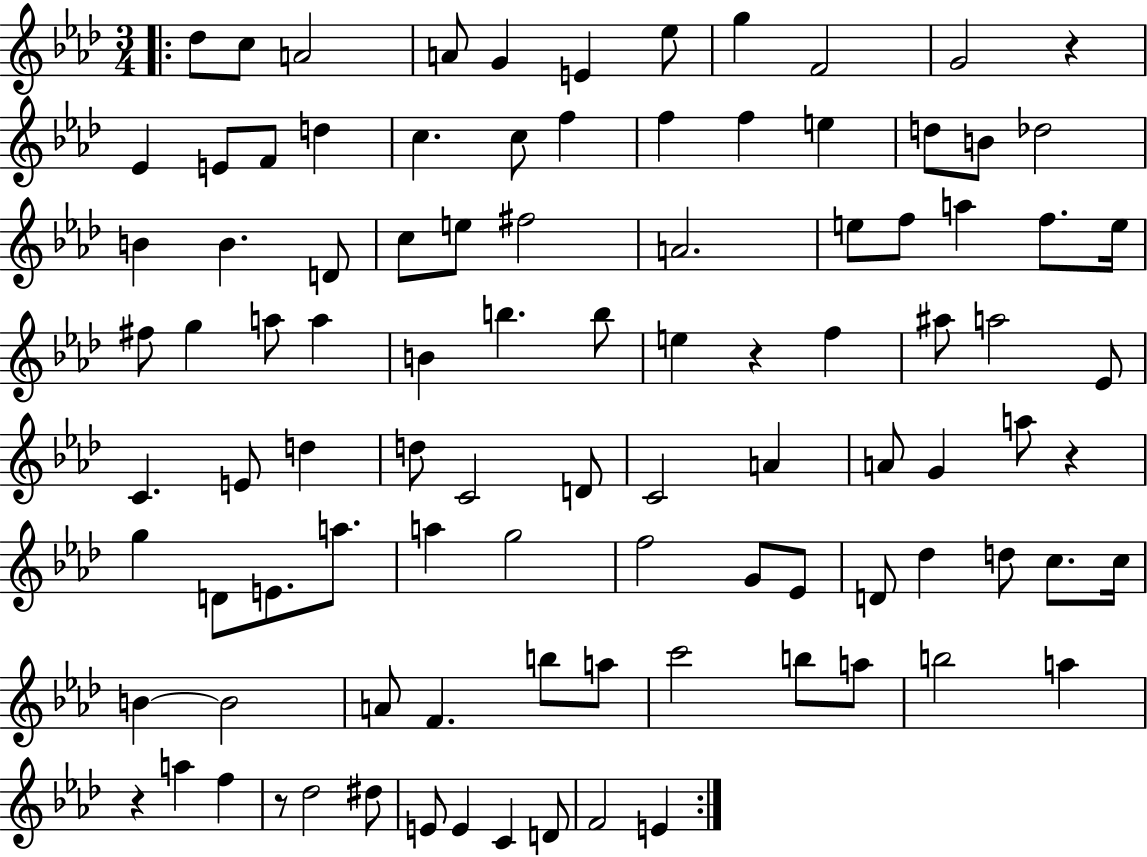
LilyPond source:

{
  \clef treble
  \numericTimeSignature
  \time 3/4
  \key aes \major
  \repeat volta 2 { \bar ".|:" des''8 c''8 a'2 | a'8 g'4 e'4 ees''8 | g''4 f'2 | g'2 r4 | \break ees'4 e'8 f'8 d''4 | c''4. c''8 f''4 | f''4 f''4 e''4 | d''8 b'8 des''2 | \break b'4 b'4. d'8 | c''8 e''8 fis''2 | a'2. | e''8 f''8 a''4 f''8. e''16 | \break fis''8 g''4 a''8 a''4 | b'4 b''4. b''8 | e''4 r4 f''4 | ais''8 a''2 ees'8 | \break c'4. e'8 d''4 | d''8 c'2 d'8 | c'2 a'4 | a'8 g'4 a''8 r4 | \break g''4 d'8 e'8. a''8. | a''4 g''2 | f''2 g'8 ees'8 | d'8 des''4 d''8 c''8. c''16 | \break b'4~ b'2 | a'8 f'4. b''8 a''8 | c'''2 b''8 a''8 | b''2 a''4 | \break r4 a''4 f''4 | r8 des''2 dis''8 | e'8 e'4 c'4 d'8 | f'2 e'4 | \break }
}